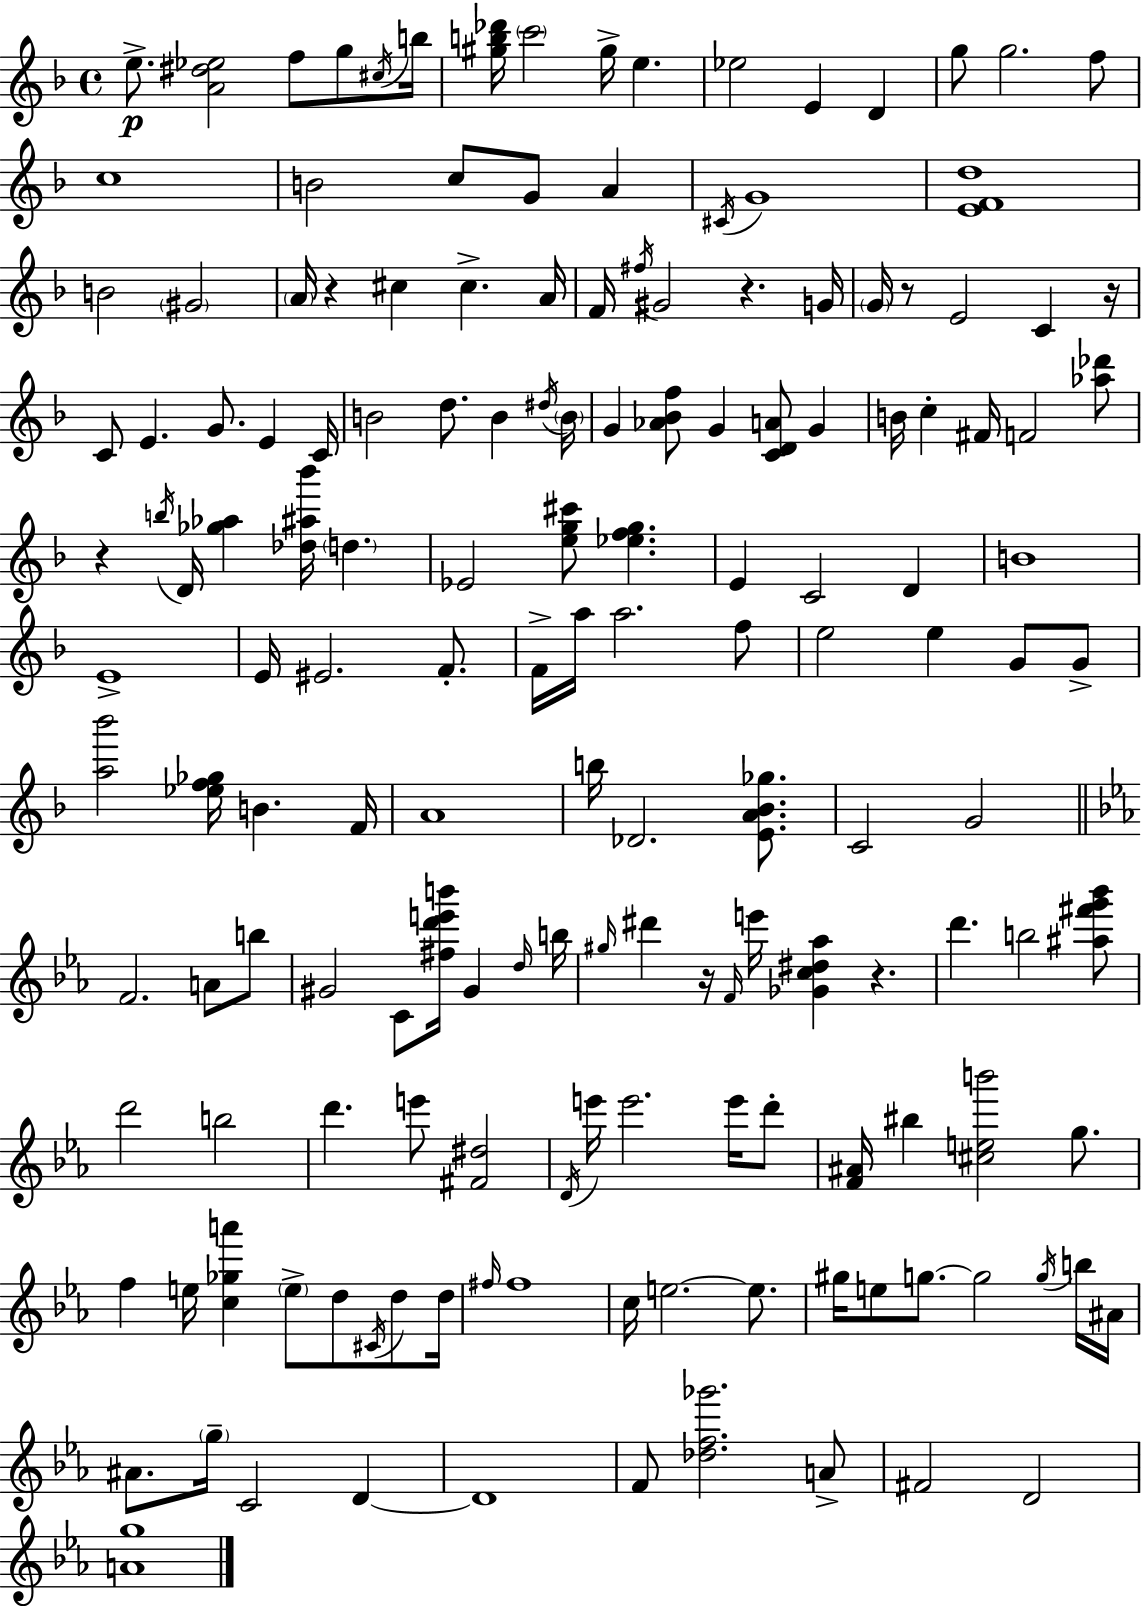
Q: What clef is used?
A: treble